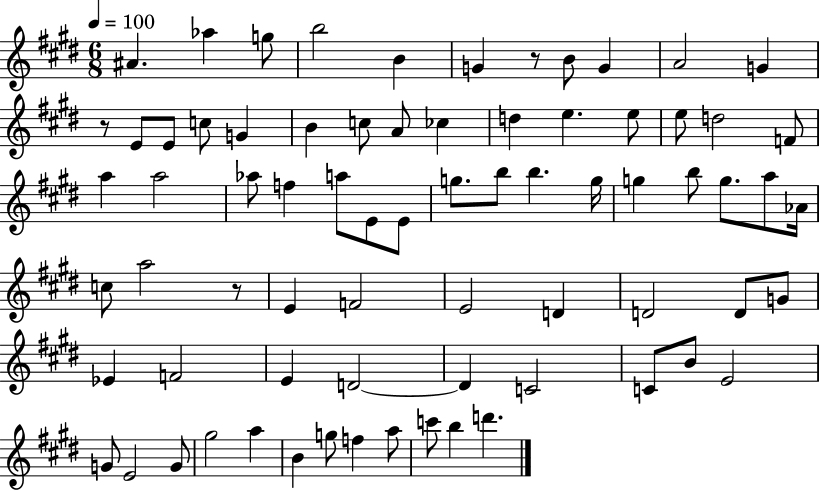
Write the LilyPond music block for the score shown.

{
  \clef treble
  \numericTimeSignature
  \time 6/8
  \key e \major
  \tempo 4 = 100
  ais'4. aes''4 g''8 | b''2 b'4 | g'4 r8 b'8 g'4 | a'2 g'4 | \break r8 e'8 e'8 c''8 g'4 | b'4 c''8 a'8 ces''4 | d''4 e''4. e''8 | e''8 d''2 f'8 | \break a''4 a''2 | aes''8 f''4 a''8 e'8 e'8 | g''8. b''8 b''4. g''16 | g''4 b''8 g''8. a''8 aes'16 | \break c''8 a''2 r8 | e'4 f'2 | e'2 d'4 | d'2 d'8 g'8 | \break ees'4 f'2 | e'4 d'2~ | d'4 c'2 | c'8 b'8 e'2 | \break g'8 e'2 g'8 | gis''2 a''4 | b'4 g''8 f''4 a''8 | c'''8 b''4 d'''4. | \break \bar "|."
}